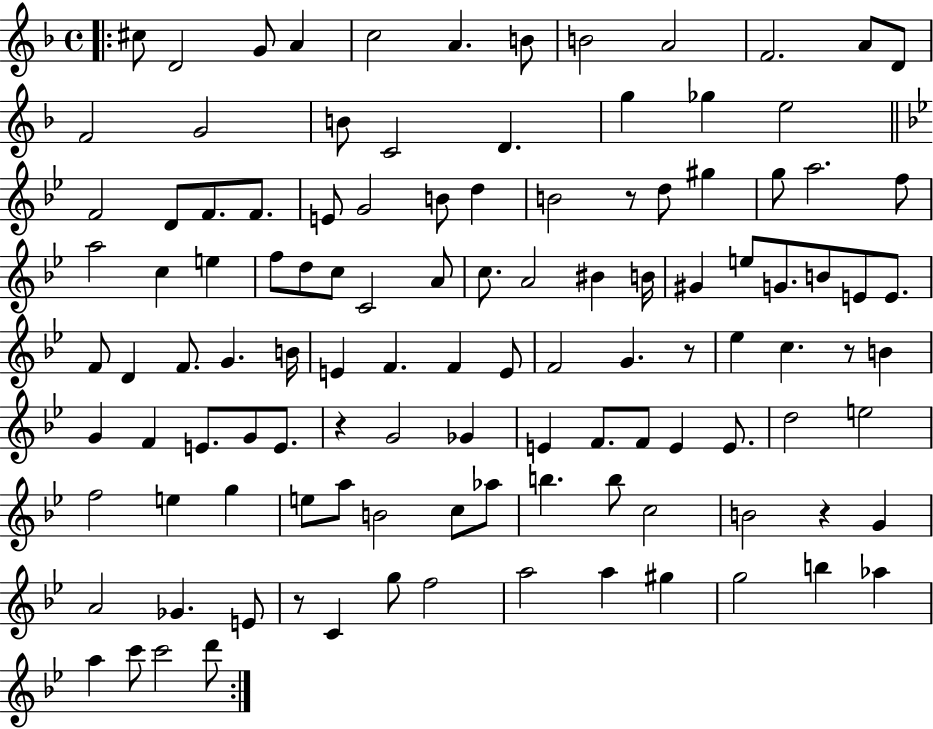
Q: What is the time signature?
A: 4/4